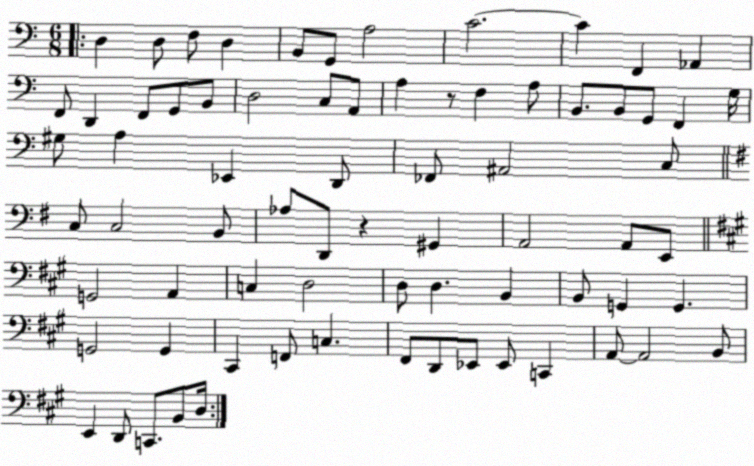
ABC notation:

X:1
T:
M:6/8
L:1/8
K:C clef=bass
|: D,2 D, F, D,2 | B,, G,, A,4 | C6- | C2 F,,2 _A,,2 |
F,, D,,2 F,, G,, B,, | D,4 C, A,, | A,2 z F,2 A, | B,,3/2 B,, G,, F,,2 G,/2 |
^G, A,2 _E,,2 D,, | _F,, ^A,,4 C, ||
K:Em clef=bass
C, C,4 B,, | _A, D,, z2 ^G,,2 | A,,4 A,, E,, ||
K:A clef=bass
=G,,4 A,,2 | =C,2 D,4 | D, D,3 B,,2 | B,, =G,,2 =G,,3 |
=G,,4 =G,,2 | C,,2 =F,, =C,3 | F,, D,, _E,, _E,, =C,,2 | A,,- A,,4 B,, |
E,,2 D,, =C,,3/2 B,, D,/2 :|